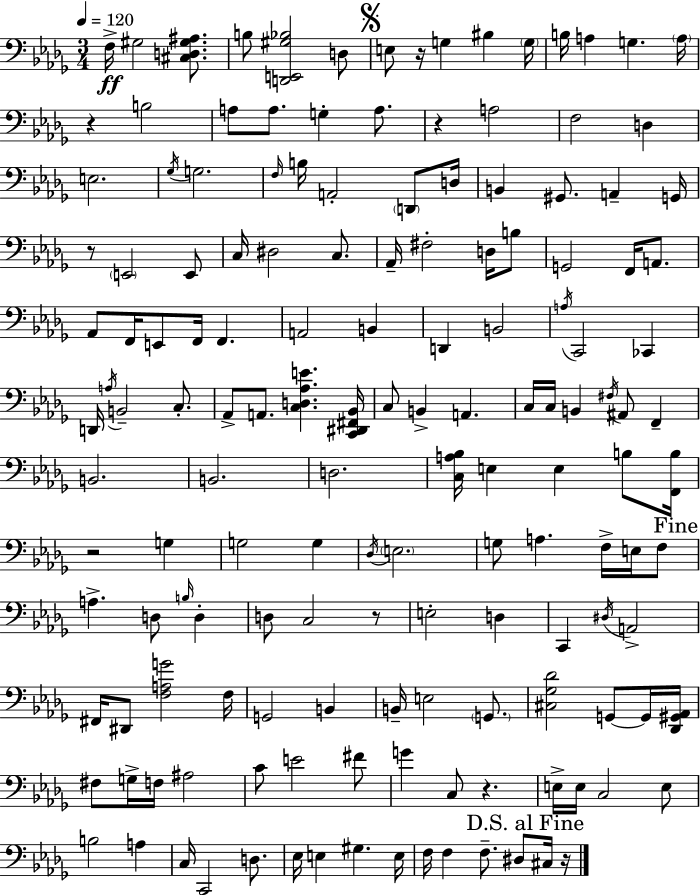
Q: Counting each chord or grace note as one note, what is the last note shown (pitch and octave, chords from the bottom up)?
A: C#3